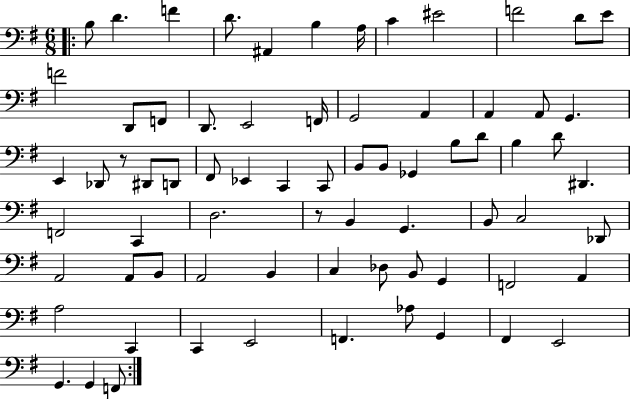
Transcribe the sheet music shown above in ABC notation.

X:1
T:
M:6/8
L:1/8
K:G clef=bass
|: B, D3 =F2 | D3/2 ^A,,2 B,2 =A,/2 | C2 ^E4 | =F4 D E |
=F4 D,, =F,, | D,,3/2 E,,4 =F,,/2 | G,,4 A,,2 | A,,2 A,, G,,3 |
E,,2 _D,, z ^D,, =D,, | F,, _E,,2 C,,2 C,, | B,, B,, _G,,2 B, D | B,2 D ^D,,3 |
=F,,4 C,,2 | D,6 | z B,,2 G,,3 | B,, C,4 _D,, |
A,,4 A,, B,, | A,,4 B,,2 | C,2 _D, B,, G,,2 | =F,,4 A,,2 |
A,4 C,,2 | C,,2 E,,4 | =F,,3 _A, G,,2 | F,,2 E,,4 |
G,,3 G,,2 =F,, :|